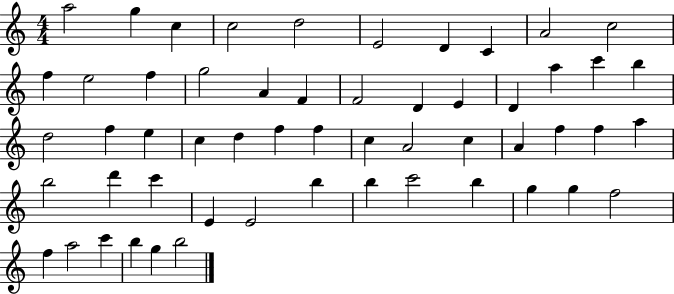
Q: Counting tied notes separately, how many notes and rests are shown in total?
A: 55